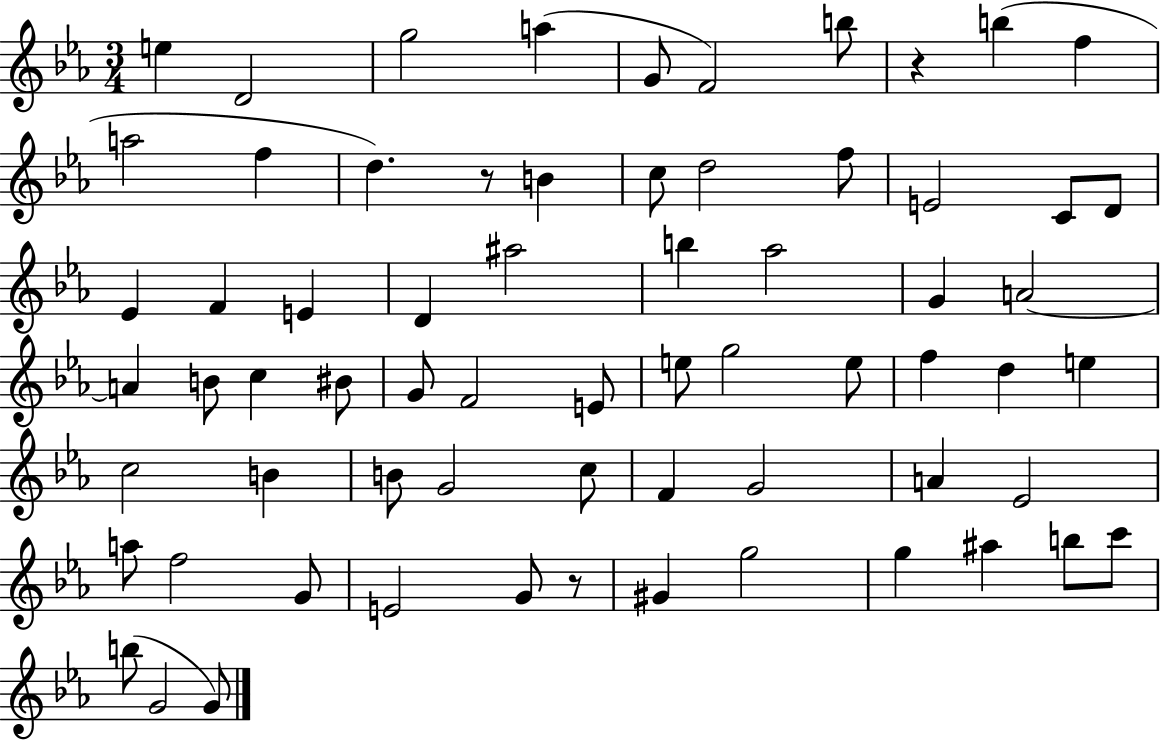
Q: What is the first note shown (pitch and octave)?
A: E5